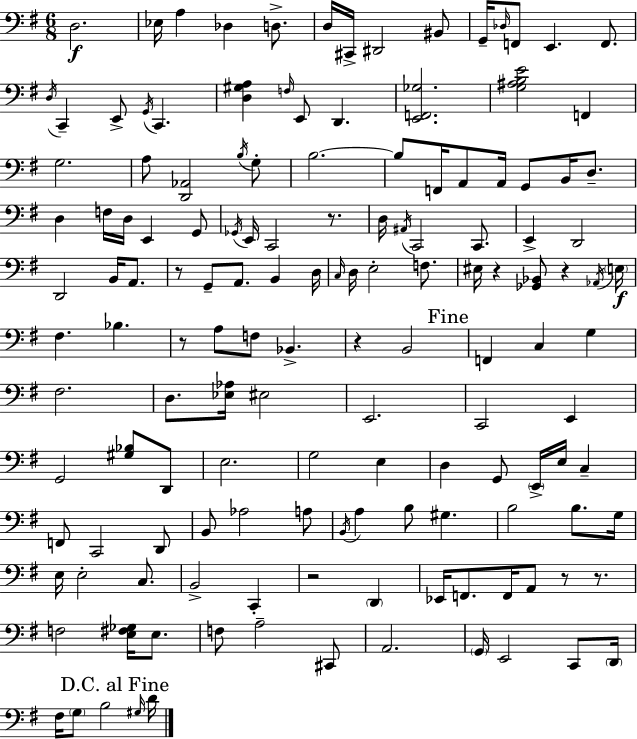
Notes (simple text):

D3/h. Eb3/s A3/q Db3/q D3/e. D3/s C#2/s D#2/h B#2/e G2/s {Db3/s} F2/e E2/q. F2/e. {D3/s} C2/q E2/e {G2/s} C2/q. [D3,G#3,A3]/q {F3/s} E2/e D2/q. [E2,F2,Gb3]/h. [G3,A#3,B3,E4]/h F2/q G3/h. A3/e [D2,Ab2]/h {B3/s} G3/e B3/h. B3/e F2/s A2/e A2/s G2/e B2/s D3/e. D3/q F3/s D3/s E2/q G2/e {Gb2/s} E2/s C2/h R/e. D3/s {A#2/s} C2/h C2/e. E2/q D2/h D2/h B2/s A2/e. R/e G2/e A2/e. B2/q D3/s {C3/s} D3/s E3/h F3/e. E#3/s R/q [Gb2,Bb2]/e R/q {Ab2/s} E3/s F#3/q. Bb3/q. R/e A3/e F3/e Bb2/q. R/q B2/h F2/q C3/q G3/q F#3/h. D3/e. [Eb3,Ab3]/s E#3/h E2/h. C2/h E2/q G2/h [G#3,Bb3]/e D2/e E3/h. G3/h E3/q D3/q G2/e E2/s E3/s C3/q F2/e C2/h D2/e B2/e Ab3/h A3/e {B2/s} A3/q B3/e G#3/q. B3/h B3/e. G3/s E3/s E3/h C3/e. B2/h C2/q R/h D2/q Eb2/s F2/e. F2/s A2/e R/e R/e. F3/h [E3,F#3,Gb3]/s E3/e. F3/e A3/h C#2/e A2/h. G2/s E2/h C2/e D2/s F#3/s G3/e B3/h {G#3/s} D4/s